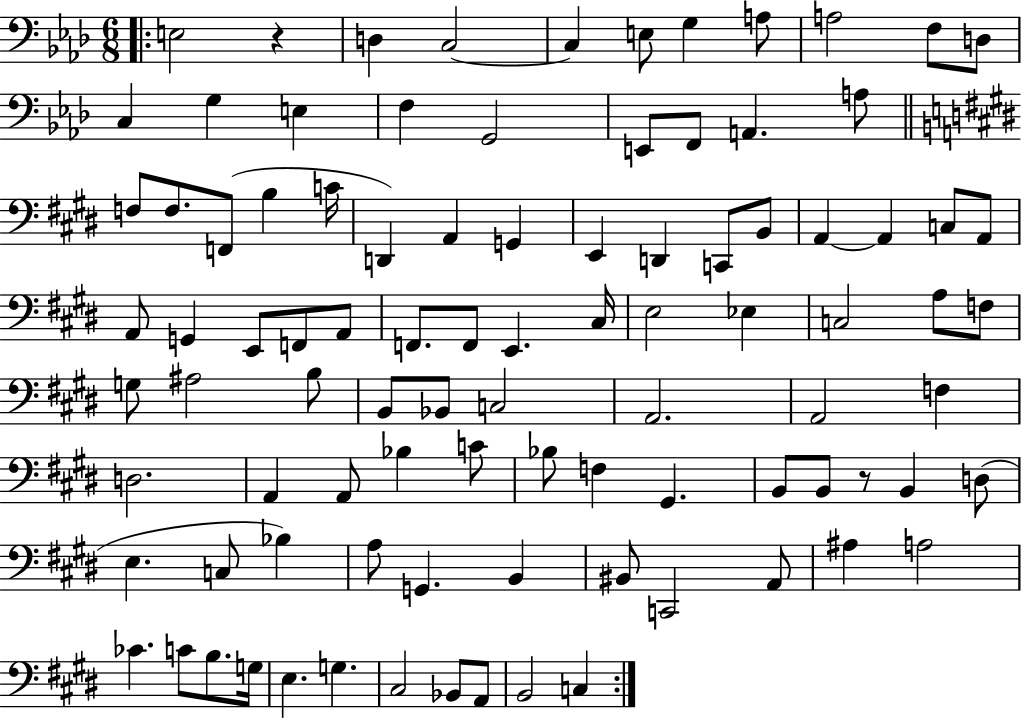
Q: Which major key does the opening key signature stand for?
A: Ab major